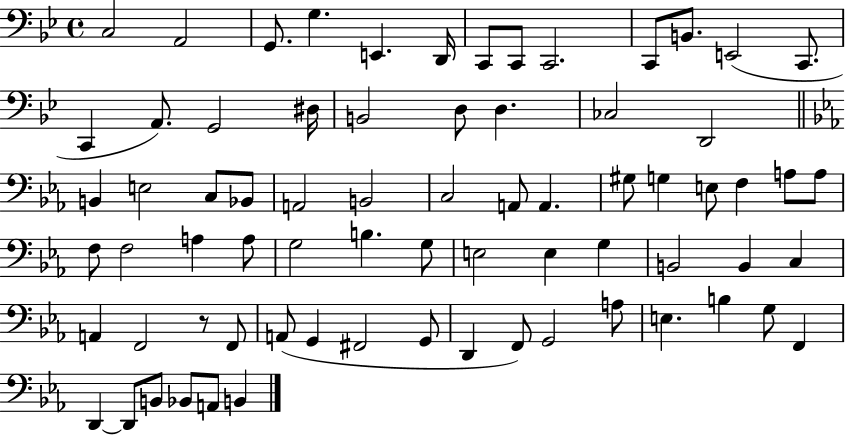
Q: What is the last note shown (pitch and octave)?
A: B2